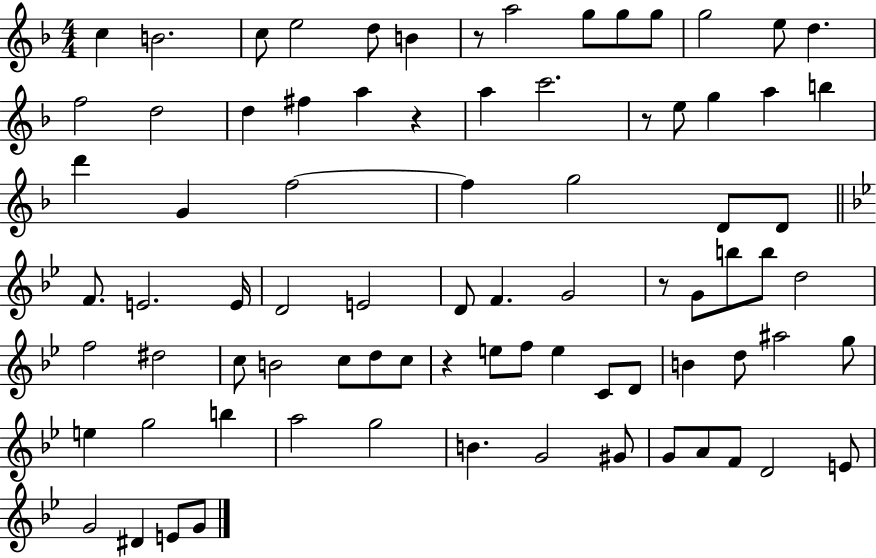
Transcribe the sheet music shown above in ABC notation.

X:1
T:
M:4/4
L:1/8
K:F
c2 =B6 | c e4 d =B2 | z a4 g g g | g4 e d3 |
f4 d4 | d2 ^f2 a2 z2 | a2 c'6 | z e g2 a2 =b2 |
d'2 G2 f4- | f2 g4 D D ||
K:Bb
F3/2 =E6 =E/2 | D4 =E4 | D F3 G4 | z G =b =b d4 |
f4 ^d4 | c =B4 c d c | z2 =e f =e2 C D | =B2 d ^a4 g |
=e2 g4 =b2 | a4 g4 | =B3 G4 ^G | G A F D4 =E |
G4 ^D2 =E G |]